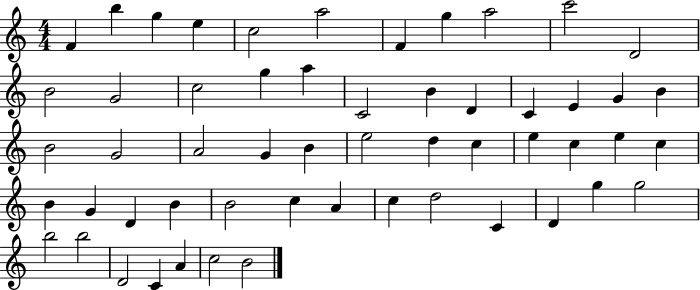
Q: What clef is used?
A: treble